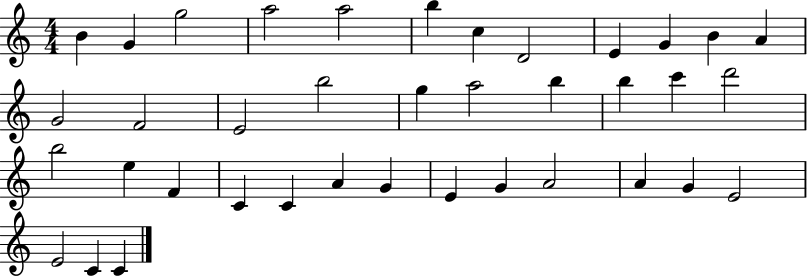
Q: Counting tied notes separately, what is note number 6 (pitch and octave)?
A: B5